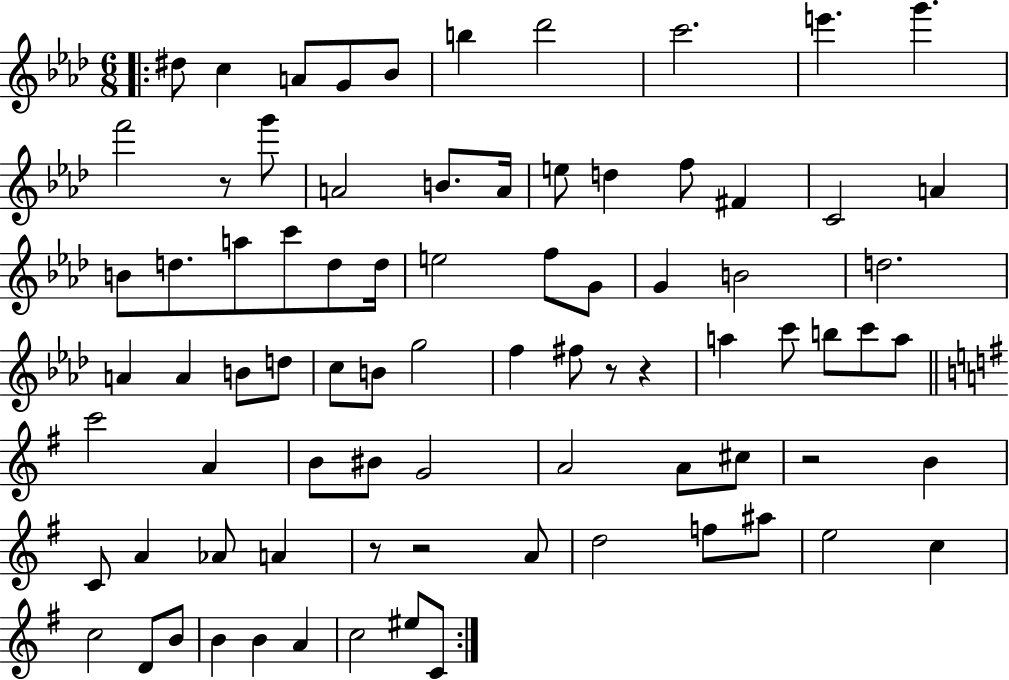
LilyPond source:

{
  \clef treble
  \numericTimeSignature
  \time 6/8
  \key aes \major
  \repeat volta 2 { \bar ".|:" dis''8 c''4 a'8 g'8 bes'8 | b''4 des'''2 | c'''2. | e'''4. g'''4. | \break f'''2 r8 g'''8 | a'2 b'8. a'16 | e''8 d''4 f''8 fis'4 | c'2 a'4 | \break b'8 d''8. a''8 c'''8 d''8 d''16 | e''2 f''8 g'8 | g'4 b'2 | d''2. | \break a'4 a'4 b'8 d''8 | c''8 b'8 g''2 | f''4 fis''8 r8 r4 | a''4 c'''8 b''8 c'''8 a''8 | \break \bar "||" \break \key g \major c'''2 a'4 | b'8 bis'8 g'2 | a'2 a'8 cis''8 | r2 b'4 | \break c'8 a'4 aes'8 a'4 | r8 r2 a'8 | d''2 f''8 ais''8 | e''2 c''4 | \break c''2 d'8 b'8 | b'4 b'4 a'4 | c''2 eis''8 c'8 | }
}